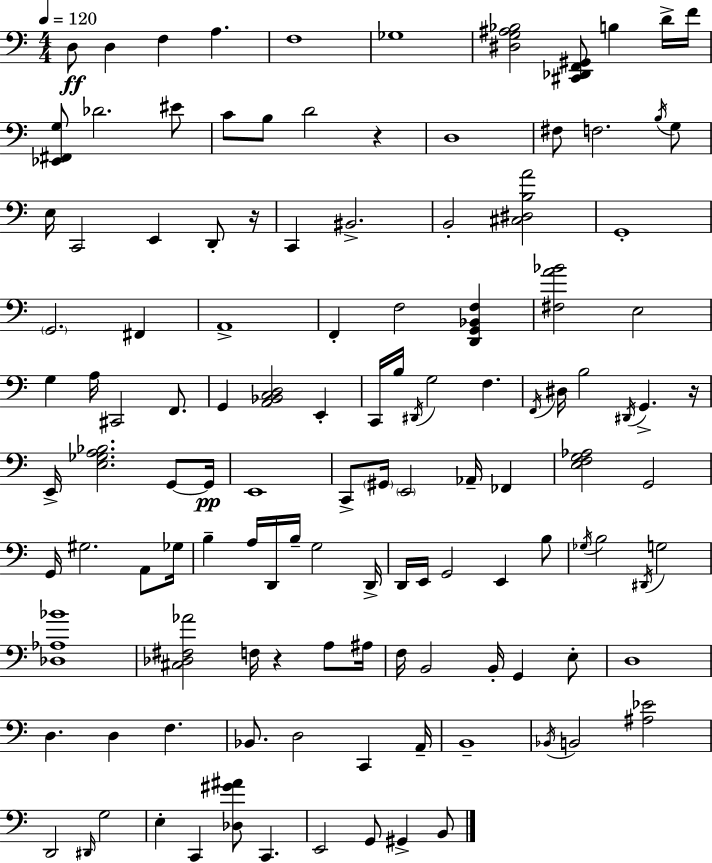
D3/e D3/q F3/q A3/q. F3/w Gb3/w [D#3,G3,A#3,Bb3]/h [C#2,Db2,F2,G#2]/e B3/q D4/s F4/s [Eb2,F#2,G3]/e Db4/h. E#4/e C4/e B3/e D4/h R/q D3/w F#3/e F3/h. {B3/s} G3/e E3/s C2/h E2/q D2/e R/s C2/q B#2/h. B2/h [C#3,D#3,B3,A4]/h G2/w G2/h. F#2/q A2/w F2/q F3/h [D2,G2,Bb2,F3]/q [F#3,A4,Bb4]/h E3/h G3/q A3/s C#2/h F2/e. G2/q [A2,Bb2,C3,D3]/h E2/q C2/s B3/s {D#2/s} G3/h F3/q. {F2/s} D#3/s B3/h {D#2/s} G2/q. R/s E2/s [E3,Gb3,A3,Bb3]/h. G2/e G2/s E2/w C2/e G#2/s E2/h Ab2/s Fb2/q [E3,F3,G3,Ab3]/h G2/h G2/s G#3/h. A2/e Gb3/s B3/q A3/s D2/s B3/s G3/h D2/s D2/s E2/s G2/h E2/q B3/e {Gb3/s} B3/h {D#2/s} G3/h [Db3,Ab3,Bb4]/w [C#3,Db3,F#3,Ab4]/h F3/s R/q A3/e A#3/s F3/s B2/h B2/s G2/q E3/e D3/w D3/q. D3/q F3/q. Bb2/e. D3/h C2/q A2/s B2/w {Bb2/s} B2/h [A#3,Eb4]/h D2/h {D#2/s} G3/h E3/q C2/q [Db3,G#4,A#4]/e C2/q. E2/h G2/e G#2/q B2/e